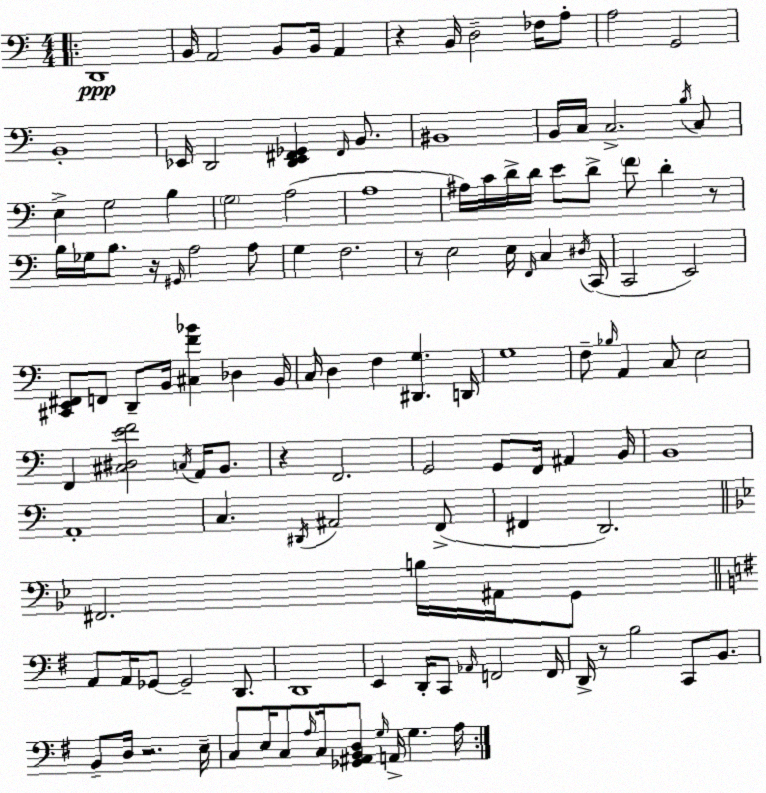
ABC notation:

X:1
T:
M:4/4
L:1/8
K:C clef=bass
|: !ppp!D,,8 | B,,/2 A,,4 B,, B,,/2 A,,2 | z2 B,,/2 !tenuto!D,4 _F,/2 .A, | A,4 G,,4 |
.B,,8 | _E,,/2 D,,4 [D,,_E,,^F,,_G,,]2 {^F,,/2} B,,3/2 | ^B,,8 | B,,/2 C,/2 !accent!C,6 {/B,/2} C, |
!accent!E,2 G,4 B,2 | G,4 (A,4 | A,8 | ^A,/2) C/2 !accent!D/2 D/2 E !accent!D F .D2 z |
B,/2 _G,/2 B,3/2 z/2 {^G,,/2} A,4 A, | G,2 F,6 | z E,4 E,/2 {F,,/2} C,2 {/^D,/2} (C,,/2 | C,,4 E,,4) |
[^C,,E,,^F,,] =F,, !tenuto!D,, B,,/2 [^C,=F_B]2 _D,2 =B,,/2 | C,/2 D,2 F,2 [^D,,G,]3 =D,,/2 | G,8 | !tenuto!F, {_B,/2} A,,2 C, E,4 |
F,,2 [^C,^D,EF]4 {/=C,/2} A,,/2 B,,3/2 | z2 F,,6 | G,,4 G,, F,,/2 ^A,,2 B,,/2 | B,,8 |
.A,,8 | C,3 {/^D,,/2} ^A,,4 (!accent!F,, | ^F,,2 D,,6) ||
K:Gm clef=bass
^F,,6 =B,/2 ^A,,/2 G,, ||
K:G clef=bass
A,, A,,/2 _G,,- !tenuto!_G,,4 D,,3/2 | D,,8 | E,,2 .D,,/2 C,, {_A,,/2} =F,,4 =F,,/2 | !accent!D,,/2 z B,4 C,, B,,3/2 |
!tenuto!B,, D,/2 z6 !tenuto!E,/2 | C, E,/2 C, {A,/2} C,/2 [_G,,^A,,B,,D,] {=G,/2} !accent!=A,,/2 =G,3 =A,/2 :|